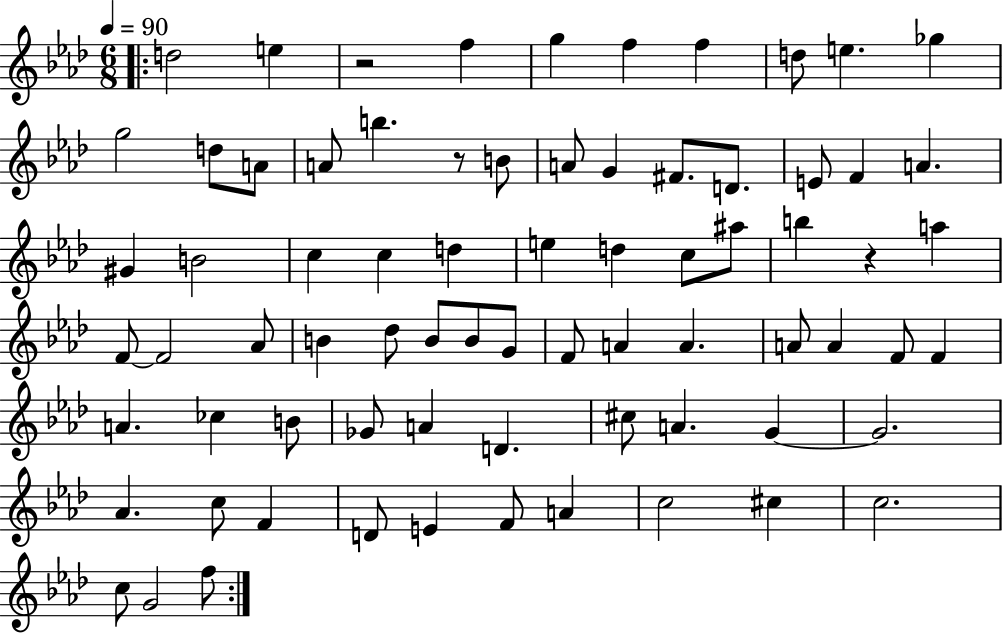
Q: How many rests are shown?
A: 3